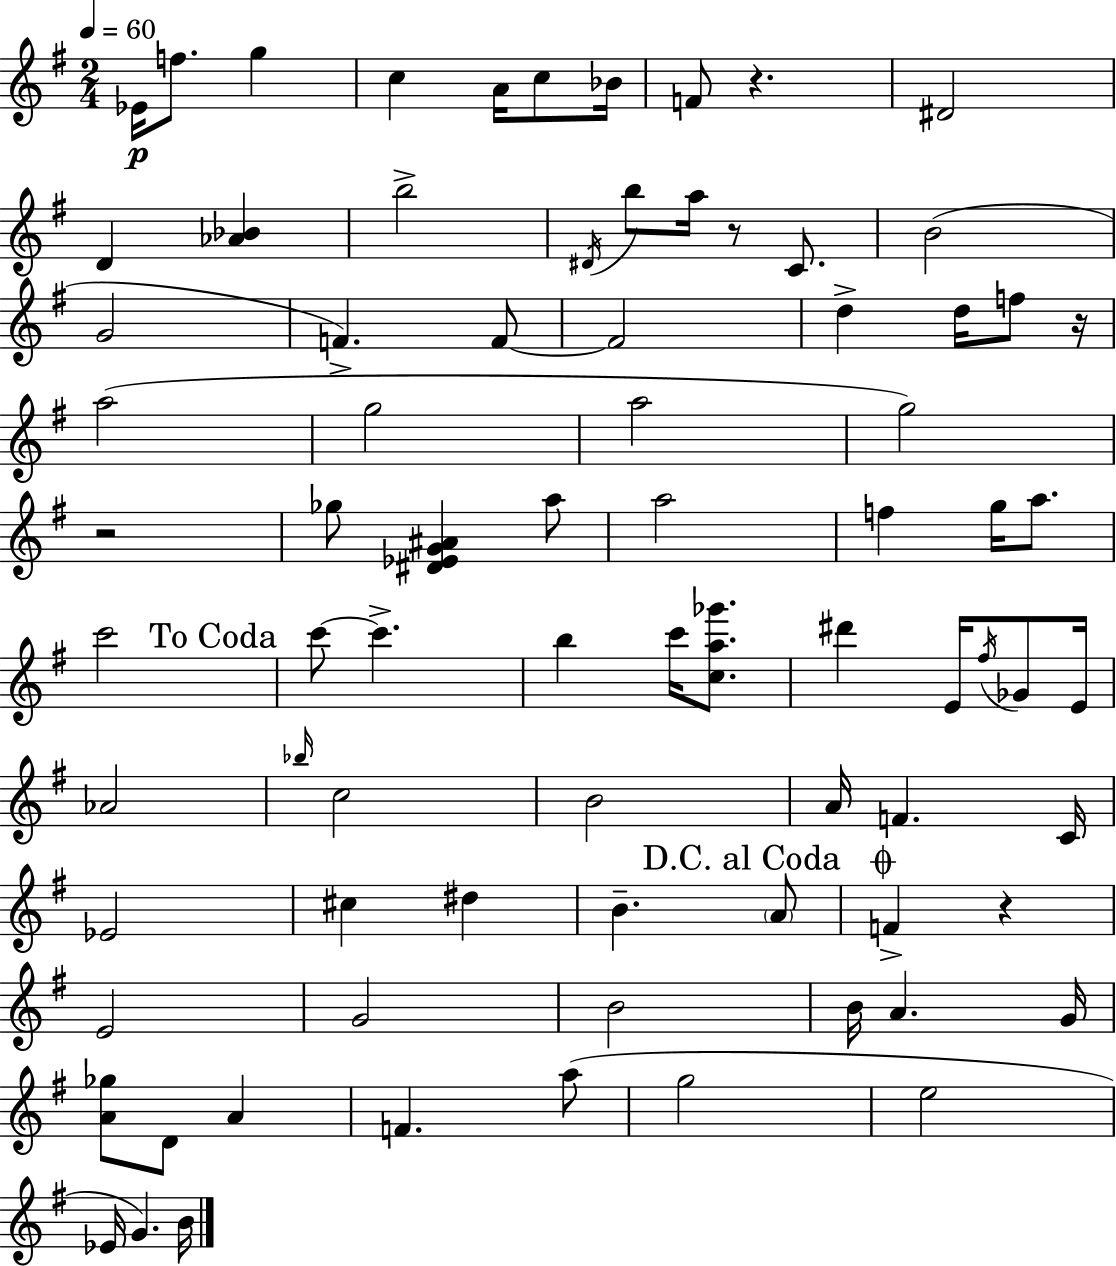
{
  \clef treble
  \numericTimeSignature
  \time 2/4
  \key e \minor
  \tempo 4 = 60
  ees'16\p f''8. g''4 | c''4 a'16 c''8 bes'16 | f'8 r4. | dis'2 | \break d'4 <aes' bes'>4 | b''2-> | \acciaccatura { dis'16 } b''8 a''16 r8 c'8. | b'2( | \break g'2 | f'4.->) f'8~ | f'2 | d''4-> d''16 f''8 r16 | \break a''2( | g''2 | a''2 | g''2) | \break r2 | ges''8 <dis' ees' g' ais'>4 a''8 | a''2 | f''4 g''16 a''8. | \break c'''2 | \once \override Score.RehearsalMark.break-visibility = #begin-of-line-invisible \once \override Score.RehearsalMark.self-alignment-X = #RIGHT \mark "To Coda" c'''8~ c'''4.-> | b''4 c'''16 <c'' a'' ges'''>8. | dis'''4 e'16 \acciaccatura { fis''16 } ges'8 e'16 | \break aes'2 | \grace { bes''16 } c''2 | b'2 | a'16 f'4. c'16 | \break ees'2 | cis''4 dis''4 | b'4.-- \parenthesize a'8 | \once \override Score.RehearsalMark.break-visibility = #begin-of-line-invisible \once \override Score.RehearsalMark.self-alignment-X = #RIGHT \mark "D.C. al Coda" <>^\markup { \musicglyph "scripts.coda" } f'4-> r4 | \break e'2 | g'2 | b'2 | b'16 a'4. g'16 | \break <a' ges''>8 d'8 a'4 | f'4. a''8( | g''2 | e''2 | \break ees'16 g'4.) b'16 | \bar "|."
}